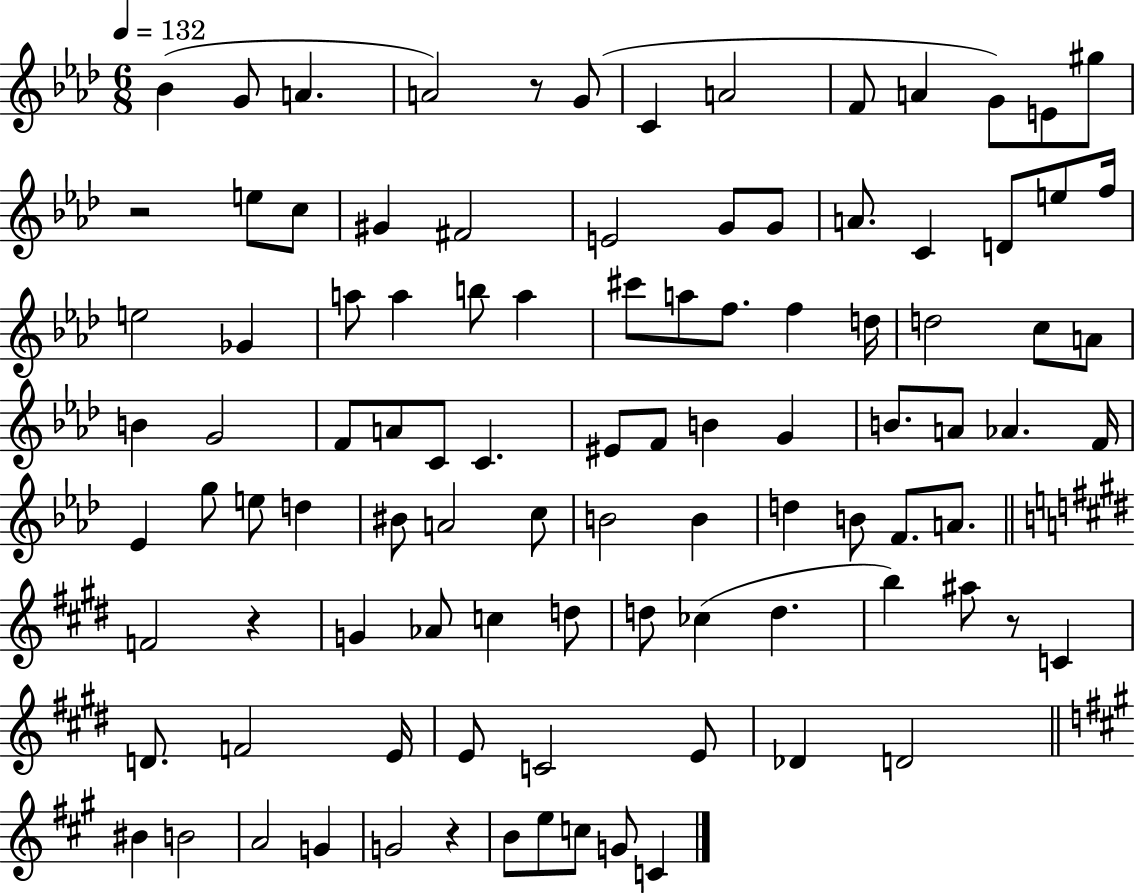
X:1
T:
M:6/8
L:1/8
Q:1/4=132
K:Ab
(B2 G =A3 | =A4) z (G | C2 =A4 | F =A2 G) =E ^g |
z4 =e c | ^G2 ^F4 | =E4 G G | =A3/2 C2 =D =e f/2 |
=e4 _G2 | =a =a2 =b =a2 | ^c' =a f3/2 f2 =d/2 | =d4 c =A |
=B2 G4 | F =A C C3 | ^E F =B2 G2 | =B3/2 =A _A3 F/2 |
E2 g =e =d2 | ^B =A4 c | =B4 =B2 | =d2 =B F3/2 =A3/2 ||
K:E
=F4 z2 | =G2 _A =c2 =d | =d (_c2 =d3 | b2) ^a z =C2 |
=D3/2 =F4 E/2 | E =C4 E | _D2 =D4 ||
K:A
^B2 =B4 | A4 =G2 | =G4 z2 | B e =c =G =C2 |]